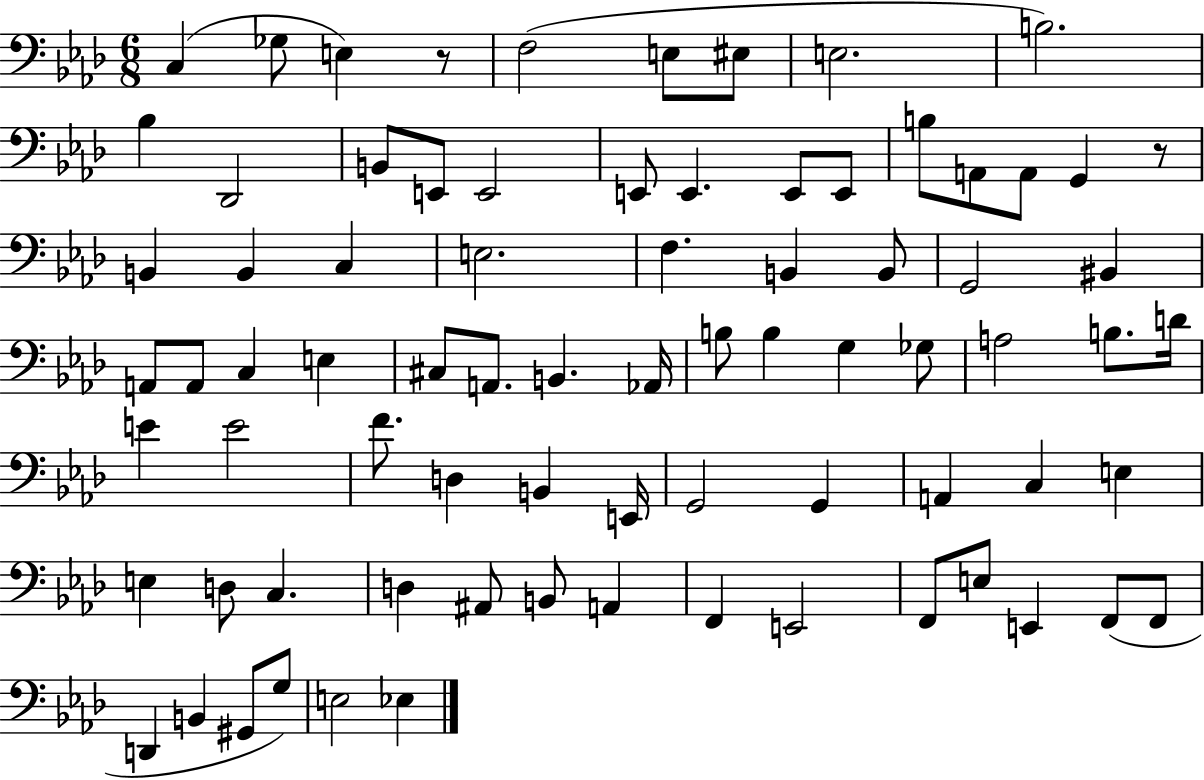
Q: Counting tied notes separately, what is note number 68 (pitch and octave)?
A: E2